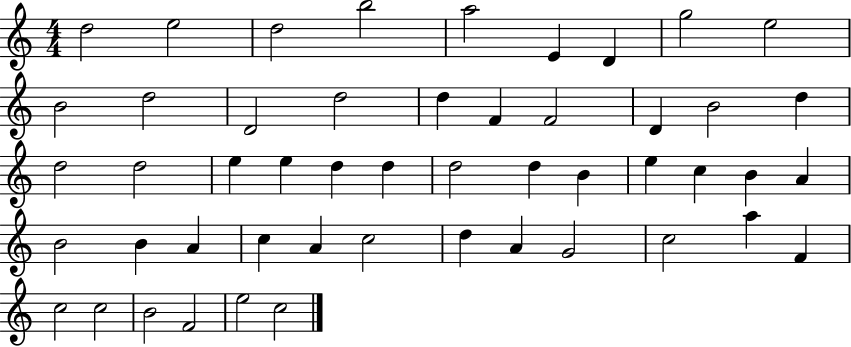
{
  \clef treble
  \numericTimeSignature
  \time 4/4
  \key c \major
  d''2 e''2 | d''2 b''2 | a''2 e'4 d'4 | g''2 e''2 | \break b'2 d''2 | d'2 d''2 | d''4 f'4 f'2 | d'4 b'2 d''4 | \break d''2 d''2 | e''4 e''4 d''4 d''4 | d''2 d''4 b'4 | e''4 c''4 b'4 a'4 | \break b'2 b'4 a'4 | c''4 a'4 c''2 | d''4 a'4 g'2 | c''2 a''4 f'4 | \break c''2 c''2 | b'2 f'2 | e''2 c''2 | \bar "|."
}